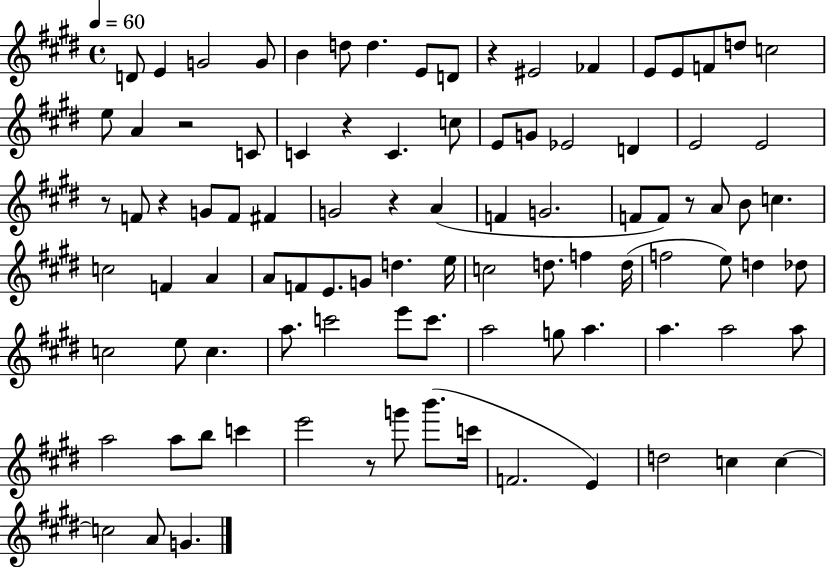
{
  \clef treble
  \time 4/4
  \defaultTimeSignature
  \key e \major
  \tempo 4 = 60
  d'8 e'4 g'2 g'8 | b'4 d''8 d''4. e'8 d'8 | r4 eis'2 fes'4 | e'8 e'8 f'8 d''8 c''2 | \break e''8 a'4 r2 c'8 | c'4 r4 c'4. c''8 | e'8 g'8 ees'2 d'4 | e'2 e'2 | \break r8 f'8 r4 g'8 f'8 fis'4 | g'2 r4 a'4( | f'4 g'2. | f'8 f'8) r8 a'8 b'8 c''4. | \break c''2 f'4 a'4 | a'8 f'8 e'8. g'8 d''4. e''16 | c''2 d''8. f''4 d''16( | f''2 e''8) d''4 des''8 | \break c''2 e''8 c''4. | a''8. c'''2 e'''8 c'''8. | a''2 g''8 a''4. | a''4. a''2 a''8 | \break a''2 a''8 b''8 c'''4 | e'''2 r8 g'''8 b'''8.( c'''16 | f'2. e'4) | d''2 c''4 c''4~ | \break c''2 a'8 g'4. | \bar "|."
}